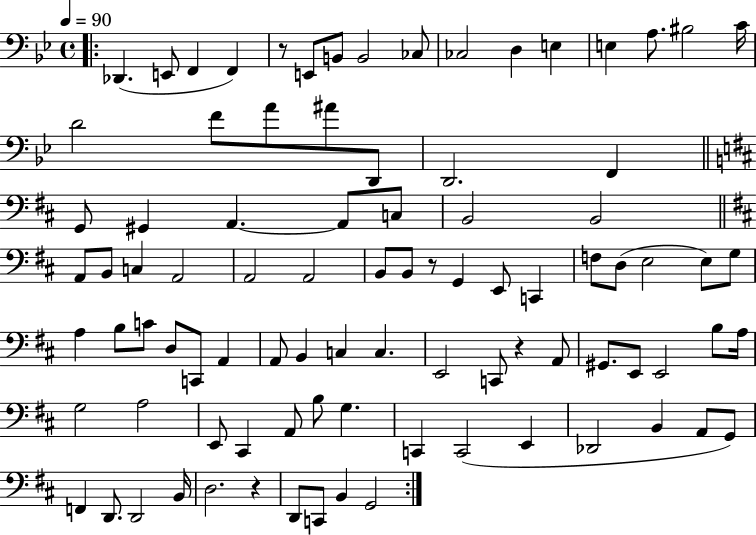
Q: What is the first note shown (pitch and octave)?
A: Db2